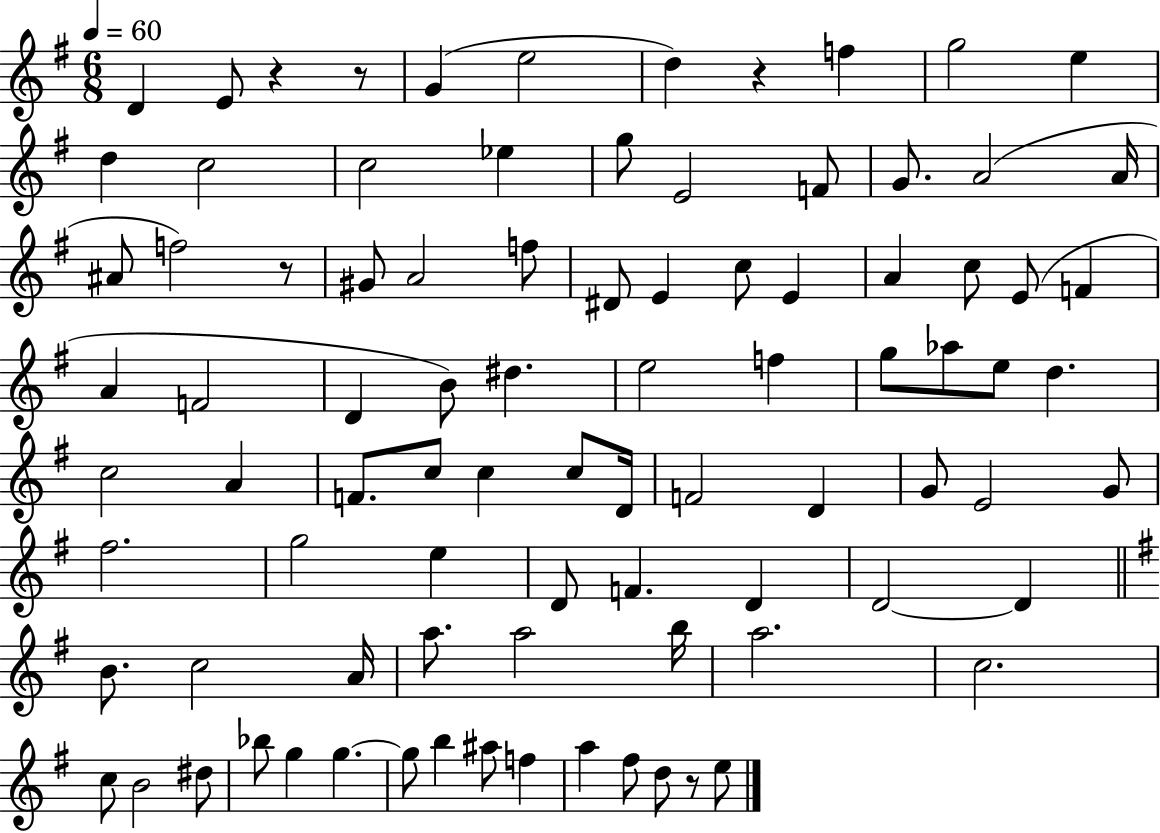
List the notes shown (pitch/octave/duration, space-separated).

D4/q E4/e R/q R/e G4/q E5/h D5/q R/q F5/q G5/h E5/q D5/q C5/h C5/h Eb5/q G5/e E4/h F4/e G4/e. A4/h A4/s A#4/e F5/h R/e G#4/e A4/h F5/e D#4/e E4/q C5/e E4/q A4/q C5/e E4/e F4/q A4/q F4/h D4/q B4/e D#5/q. E5/h F5/q G5/e Ab5/e E5/e D5/q. C5/h A4/q F4/e. C5/e C5/q C5/e D4/s F4/h D4/q G4/e E4/h G4/e F#5/h. G5/h E5/q D4/e F4/q. D4/q D4/h D4/q B4/e. C5/h A4/s A5/e. A5/h B5/s A5/h. C5/h. C5/e B4/h D#5/e Bb5/e G5/q G5/q. G5/e B5/q A#5/e F5/q A5/q F#5/e D5/e R/e E5/e